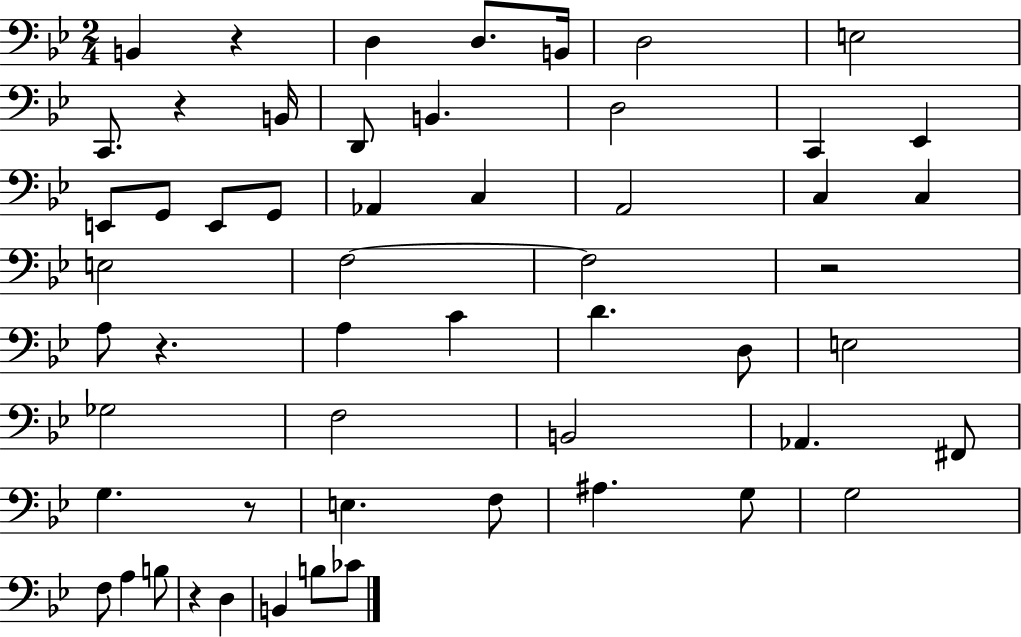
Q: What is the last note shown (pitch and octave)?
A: Cb4